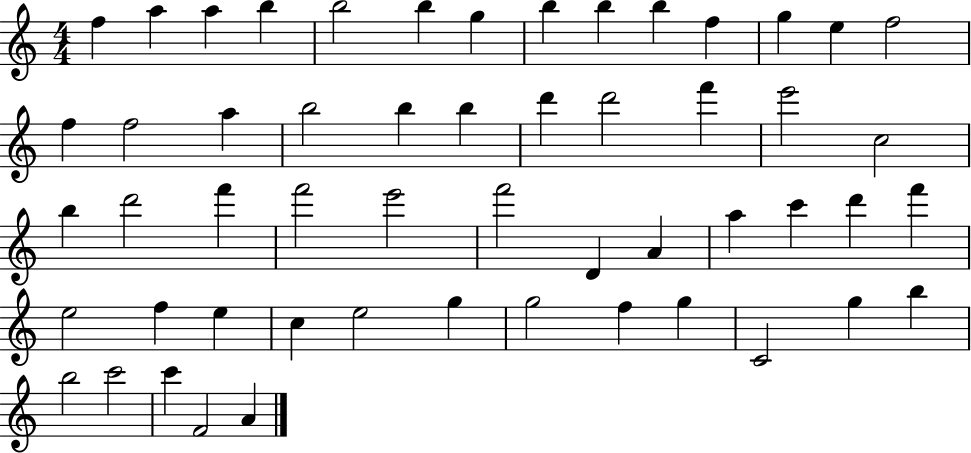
F5/q A5/q A5/q B5/q B5/h B5/q G5/q B5/q B5/q B5/q F5/q G5/q E5/q F5/h F5/q F5/h A5/q B5/h B5/q B5/q D6/q D6/h F6/q E6/h C5/h B5/q D6/h F6/q F6/h E6/h F6/h D4/q A4/q A5/q C6/q D6/q F6/q E5/h F5/q E5/q C5/q E5/h G5/q G5/h F5/q G5/q C4/h G5/q B5/q B5/h C6/h C6/q F4/h A4/q